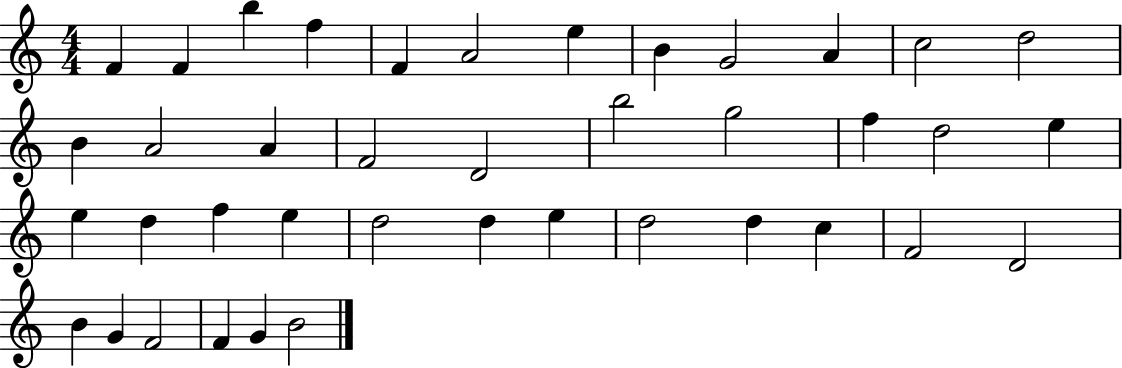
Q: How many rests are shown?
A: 0